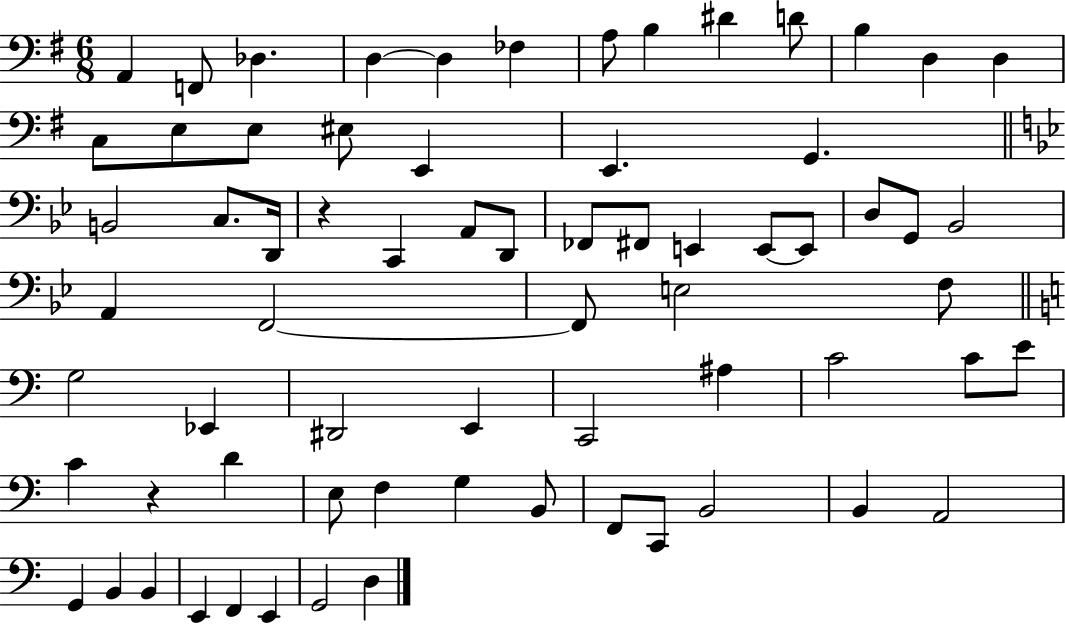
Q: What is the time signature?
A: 6/8